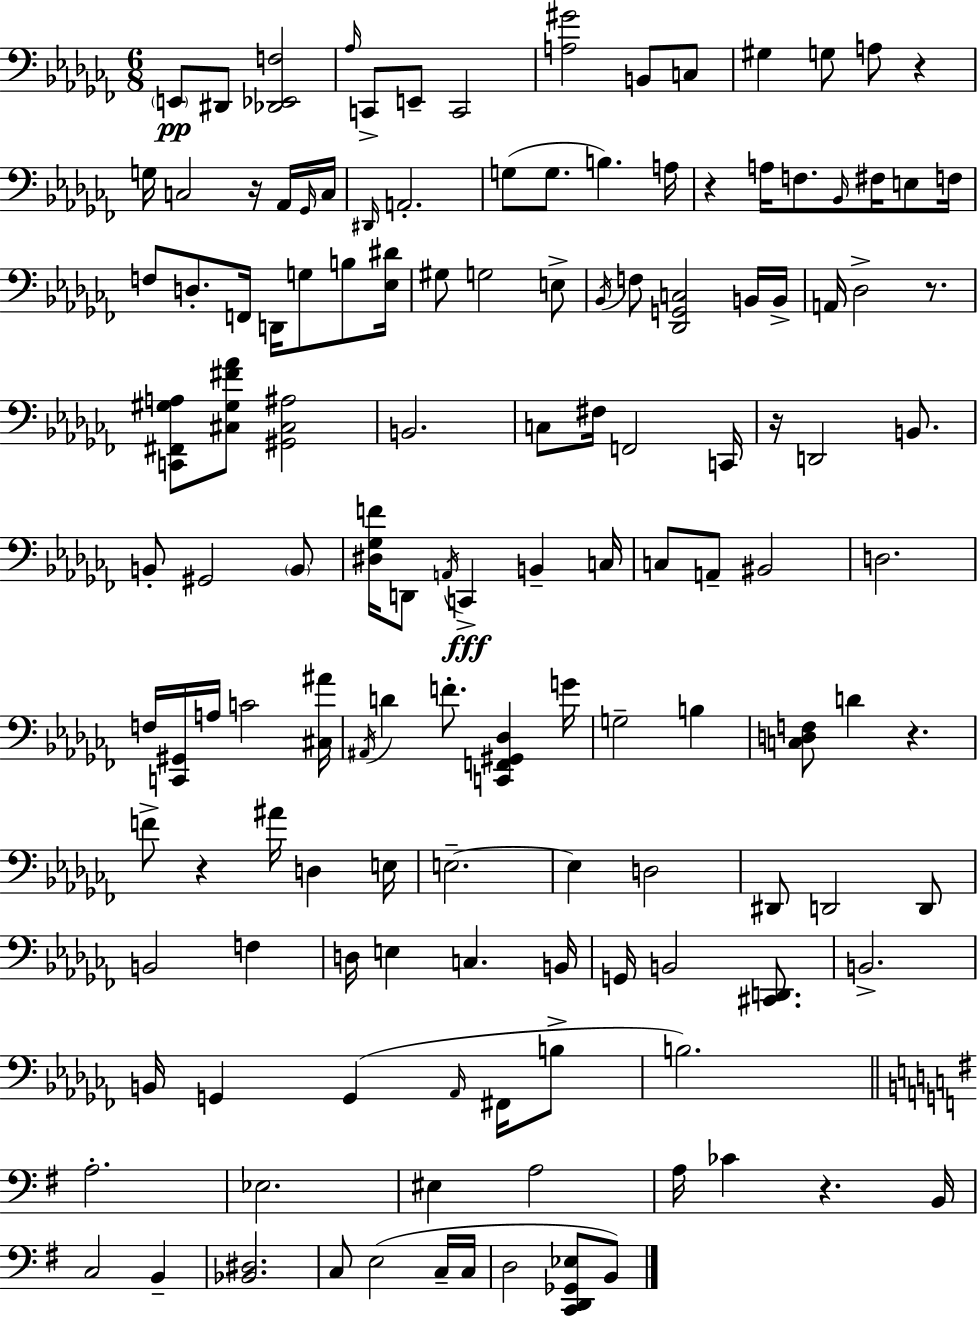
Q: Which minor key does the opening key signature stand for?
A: Ab minor